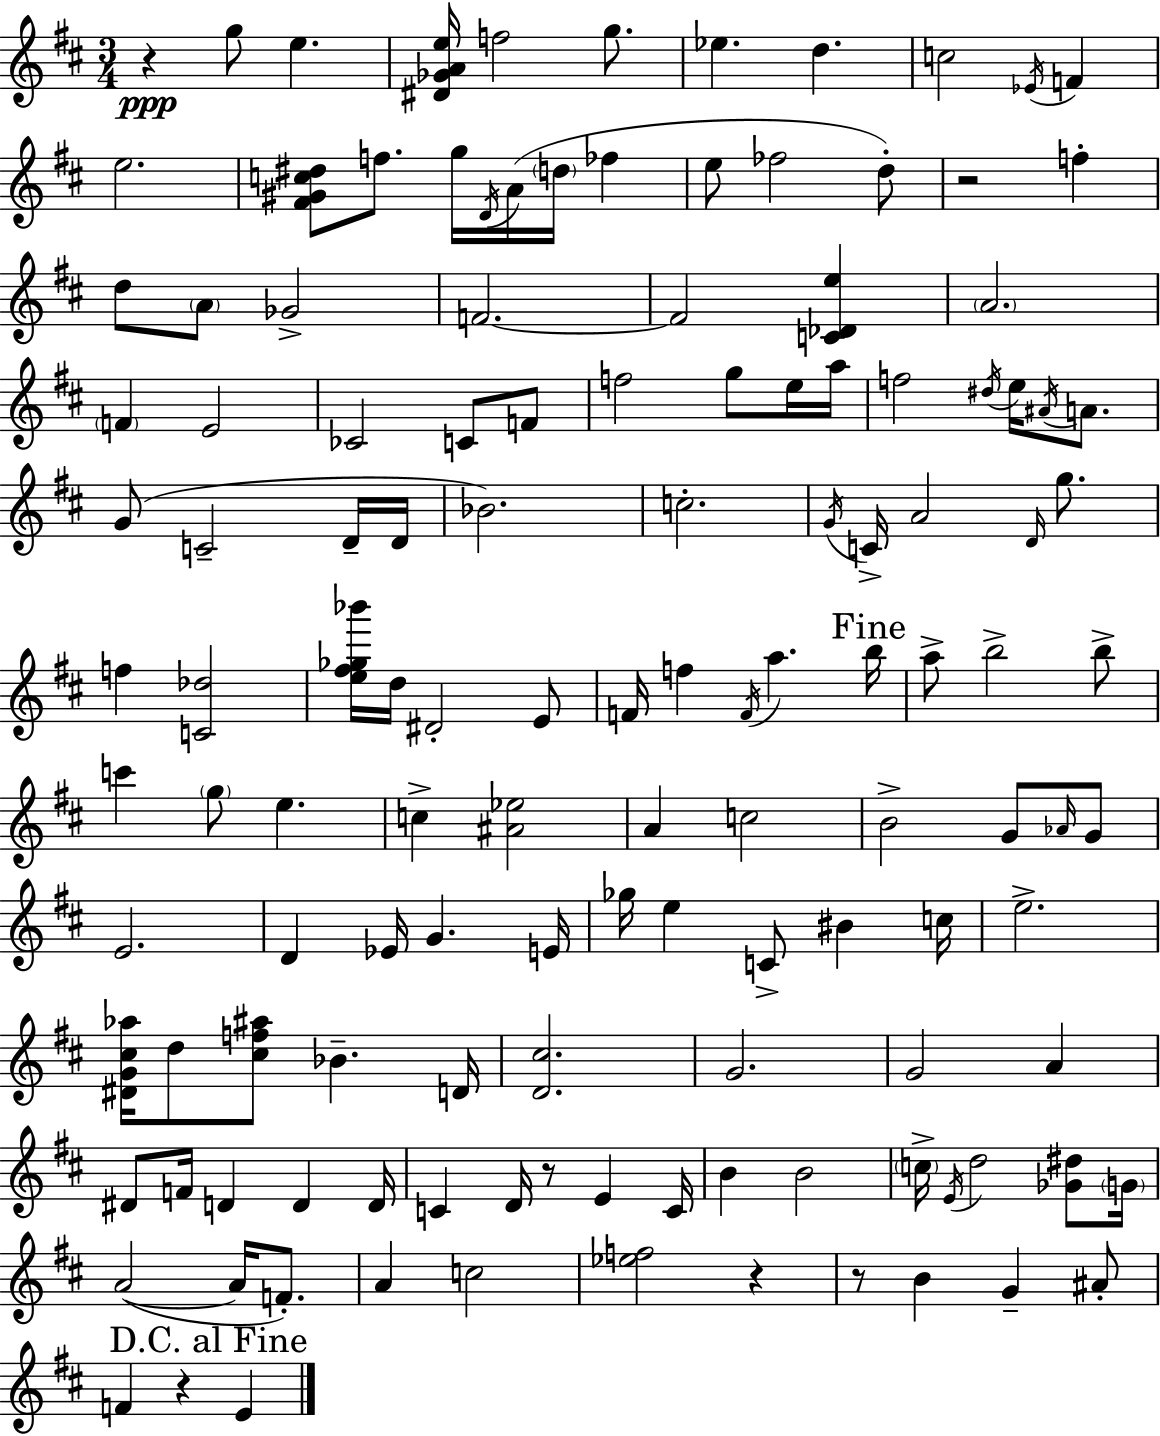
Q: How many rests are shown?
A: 6